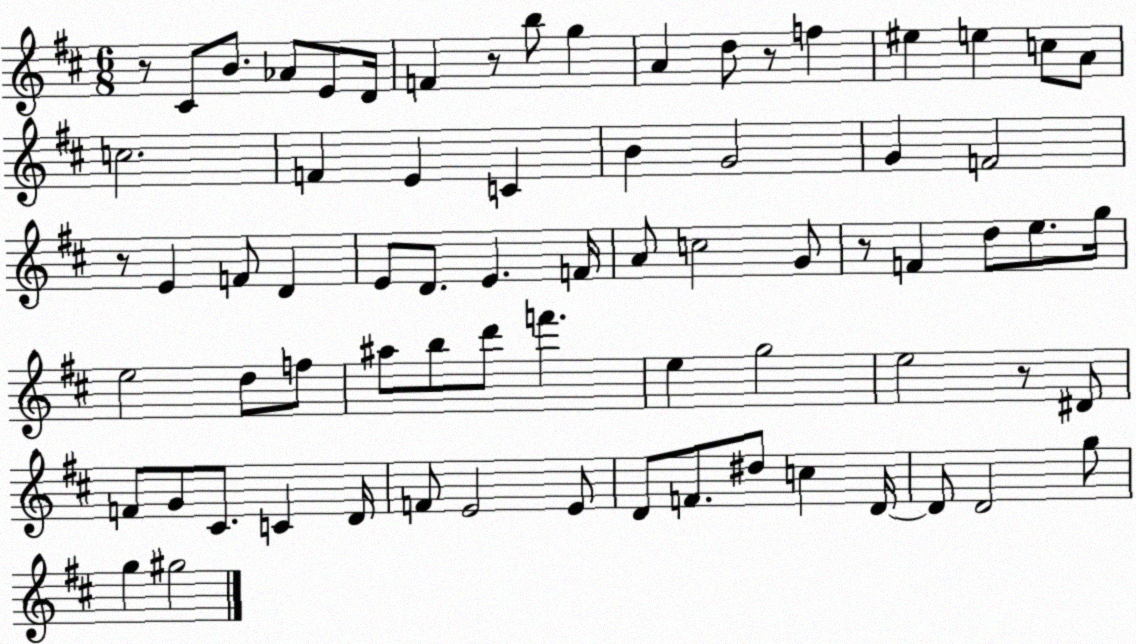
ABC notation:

X:1
T:
M:6/8
L:1/8
K:D
z C B3/2 _A E D/2 | =F2 z b g2 | A2 d z =f2 | ^e2 =e2 =c A |
=c6 | =F2 E2 =C2 | B2 G4 | G2 =F4 |
z E2 =F D2 | E D3/2 E3 =F/2 | A =c4 G | z =F2 d e3/2 g/2 |
e4 d =f | ^a b d' =f'3 | e2 g4 | e4 z ^D |
=F G C3/2 =C2 D/2 | =F E4 E | D =F3/2 ^d =c2 =D/2- | D D4 g |
g2 ^g4 |]